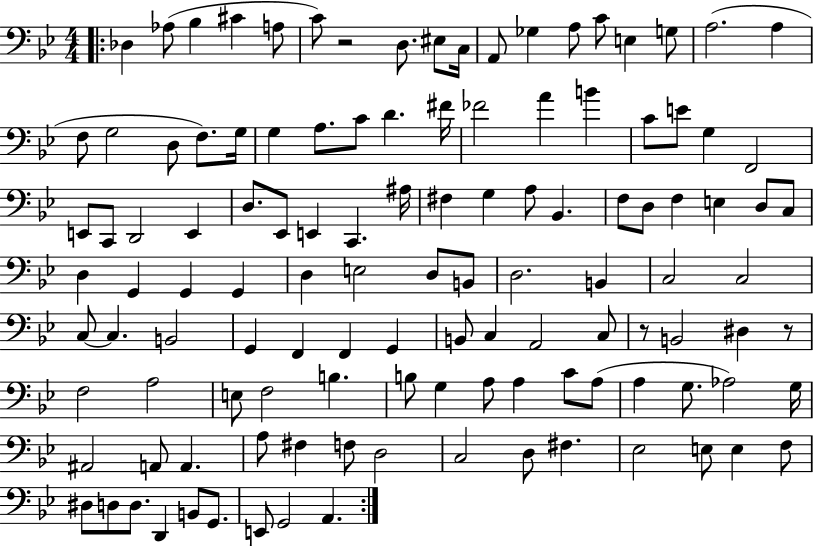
{
  \clef bass
  \numericTimeSignature
  \time 4/4
  \key bes \major
  \repeat volta 2 { \bar ".|:" des4 aes8( bes4 cis'4 a8 | c'8) r2 d8. eis8 c16 | a,8 ges4 a8 c'8 e4 g8 | a2.( a4 | \break f8 g2 d8 f8.) g16 | g4 a8. c'8 d'4. fis'16 | fes'2 a'4 b'4 | c'8 e'8 g4 f,2 | \break e,8 c,8 d,2 e,4 | d8. ees,8 e,4 c,4. ais16 | fis4 g4 a8 bes,4. | f8 d8 f4 e4 d8 c8 | \break d4 g,4 g,4 g,4 | d4 e2 d8 b,8 | d2. b,4 | c2 c2 | \break c8~ c4. b,2 | g,4 f,4 f,4 g,4 | b,8 c4 a,2 c8 | r8 b,2 dis4 r8 | \break f2 a2 | e8 f2 b4. | b8 g4 a8 a4 c'8 a8( | a4 g8. aes2) g16 | \break ais,2 a,8 a,4. | a8 fis4 f8 d2 | c2 d8 fis4. | ees2 e8 e4 f8 | \break dis8 d8 d8. d,4 b,8 g,8. | e,8 g,2 a,4. | }
}